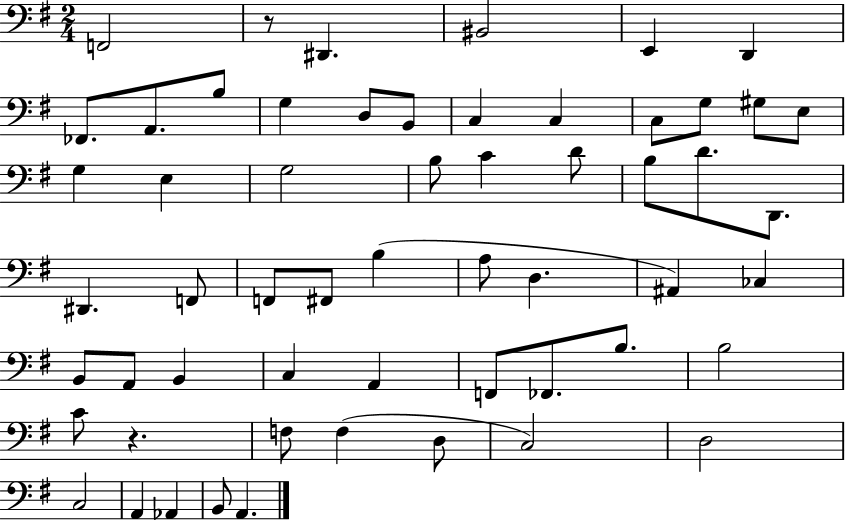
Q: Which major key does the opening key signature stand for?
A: G major